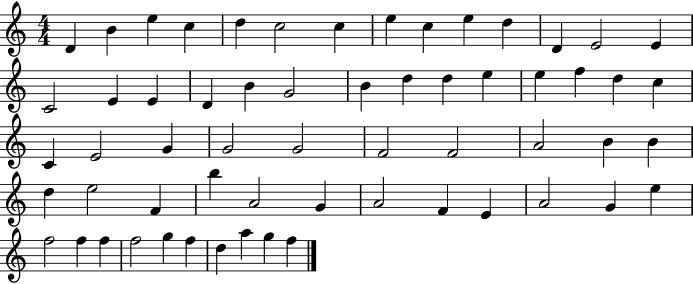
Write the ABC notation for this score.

X:1
T:
M:4/4
L:1/8
K:C
D2 B2 e2 c2 | d2 c4 c2 | e2 c2 e2 d2 | D2 E4 E2 |
C4 E2 E2 | D2 B2 G4 | B2 d2 d2 e2 | e2 f2 d2 c2 |
C2 E4 G2 | G4 G4 | F4 F4 | A4 B2 B2 |
d2 e4 F2 | b2 A4 G2 | A4 F2 E2 | A4 G2 e2 |
f4 f2 f2 | f4 g2 f2 | d2 a2 g2 f2 |]